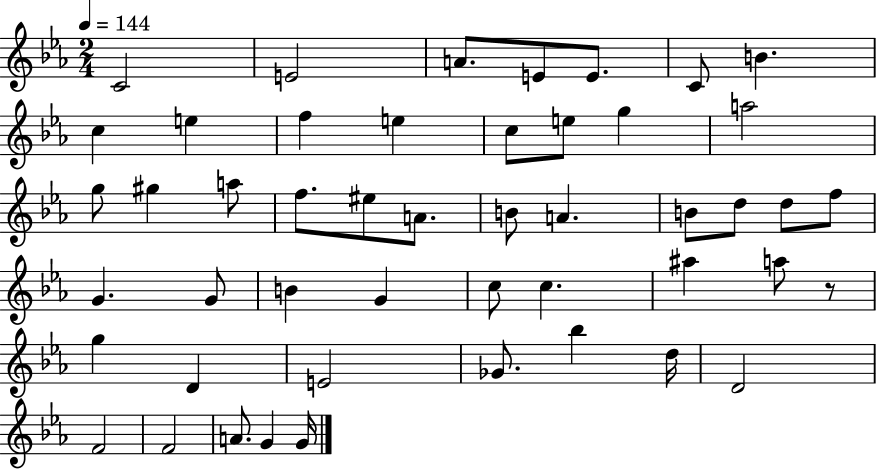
C4/h E4/h A4/e. E4/e E4/e. C4/e B4/q. C5/q E5/q F5/q E5/q C5/e E5/e G5/q A5/h G5/e G#5/q A5/e F5/e. E#5/e A4/e. B4/e A4/q. B4/e D5/e D5/e F5/e G4/q. G4/e B4/q G4/q C5/e C5/q. A#5/q A5/e R/e G5/q D4/q E4/h Gb4/e. Bb5/q D5/s D4/h F4/h F4/h A4/e. G4/q G4/s